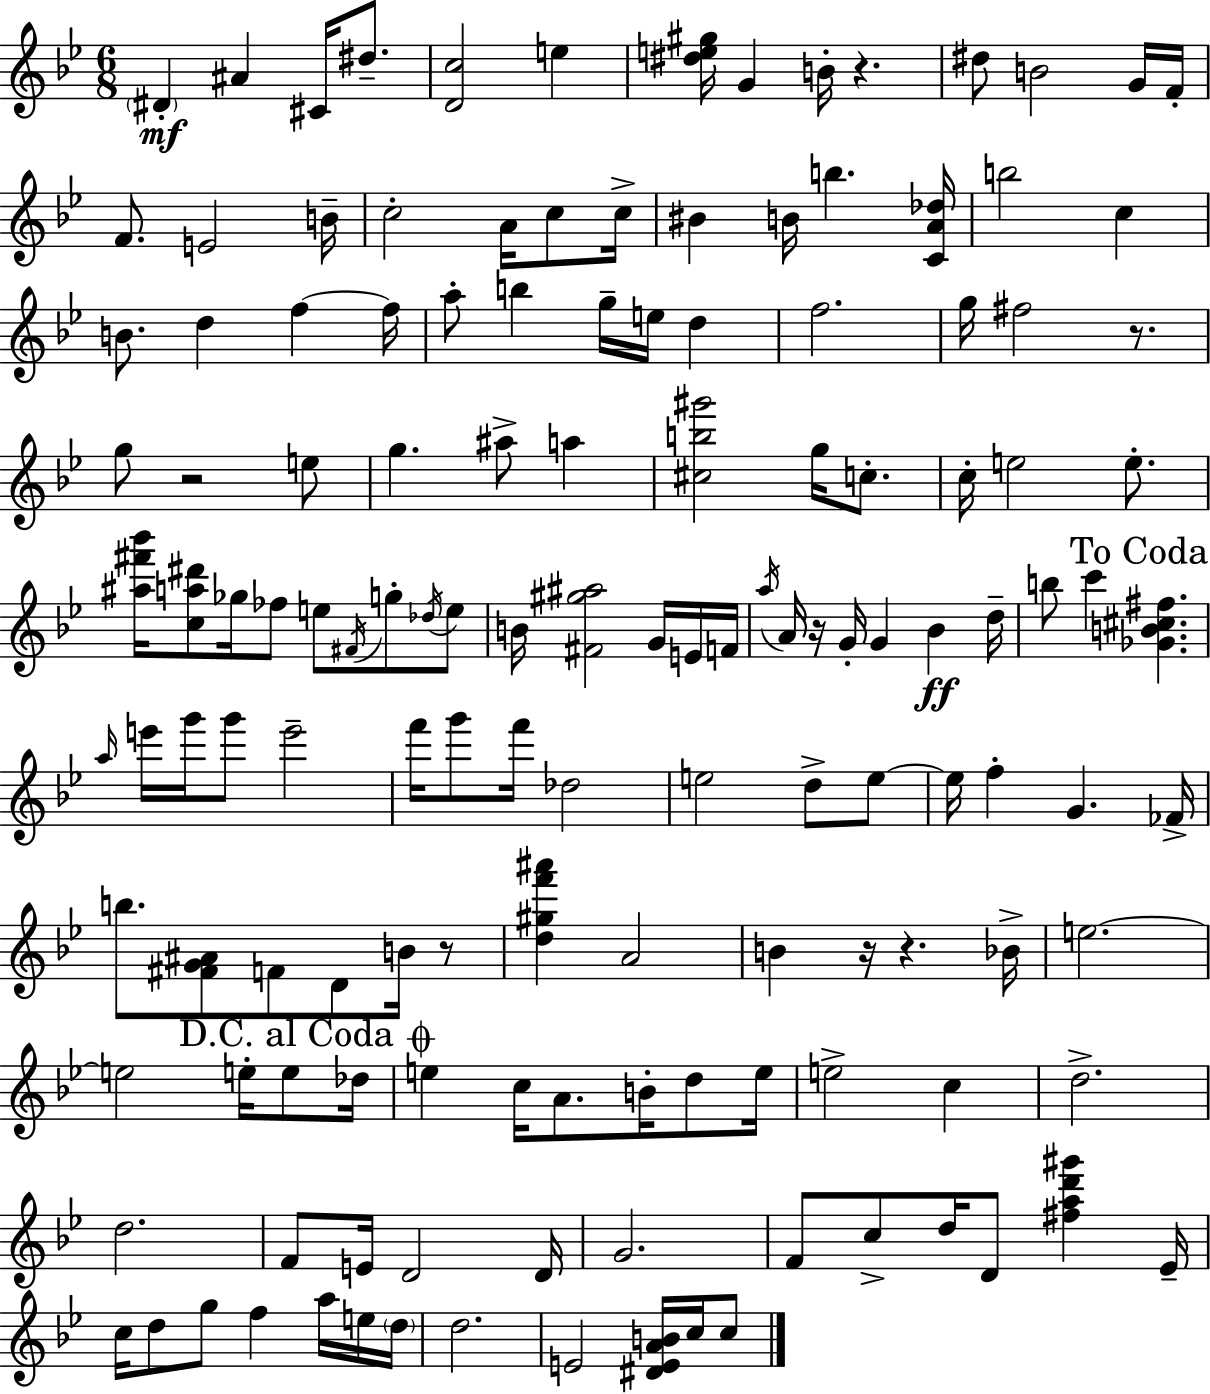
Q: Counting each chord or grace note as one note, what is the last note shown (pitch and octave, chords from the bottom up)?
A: C5